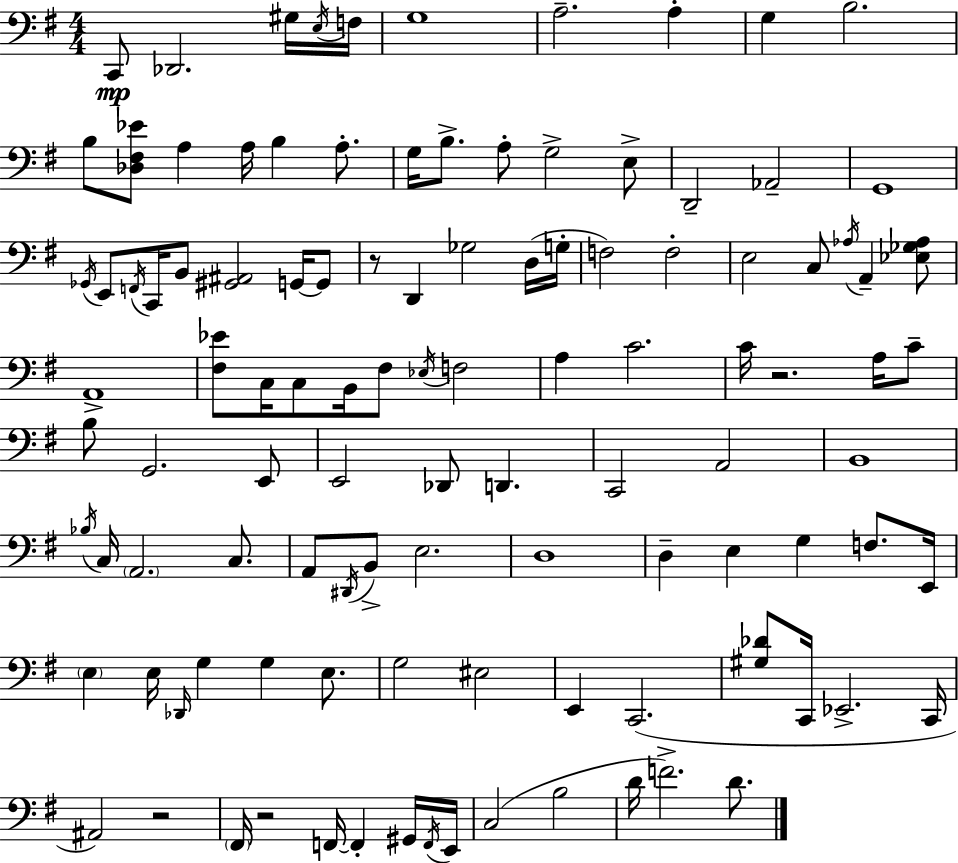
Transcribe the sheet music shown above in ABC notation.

X:1
T:
M:4/4
L:1/8
K:Em clef=bass
!mp!C,, _D,,6 ^G,/2 {/E,/2} =F,/2 | G,8 | !tenuto!A,6 .A,2 | G,2 B,6 |
B, [_D,F,_E] A,2 A,/2 B,2 .A,3/2 | G,/2 !accent!B,3/2 .A, !accent!G,4 !accent!E, | !tenuto!D,,4 !tenuto!_A,,4 | G,,8 |
{/_G,,/2} E,, {/=F,,/2} C,,/2 B,, [^G,,^A,,]4 =G,,/2- =G,, | z D,,2 _G,4 (D,/2 .=G,/2 | =F,4) .=F,4 | E,4 C, {/_A,/2} !tenuto!=A,,2 [_E,_G,_A,] |
!accent!A,,8 | [F,_E] C,/2 C, B,,/2 F, {/_E,/2} =F,4 | A,2 C6 | C/2 z6 A,/2 !tenuto!C |
B, G,,6 E,, | E,,4 _D,, =D,,3 | C,,4 A,,4 | B,,8 |
{/_B,/2} C,/2 A,,6 C,3/2 | A,, {/^D,,/2} !accent!B,, E,6 | D,8 | !tenuto!D,2 E,2 G,2 =F,3/2 E,,/2 |
E,2 E,/2 {_D,,/2} G,2 G,2 E,3/2 | G,4 ^E,4 | E,,2 (C,,6 | [^G,_D] C,,/2 !accent!_E,,6 C,,/2 |
^A,,4) z4 | F,,/2 z4 =F,,/2- .=F,,2 ^G,,/2 {/=F,,/2} E,,/2 | (C,4 B,4 | D/2 !accent!=F6) D3/2 |]